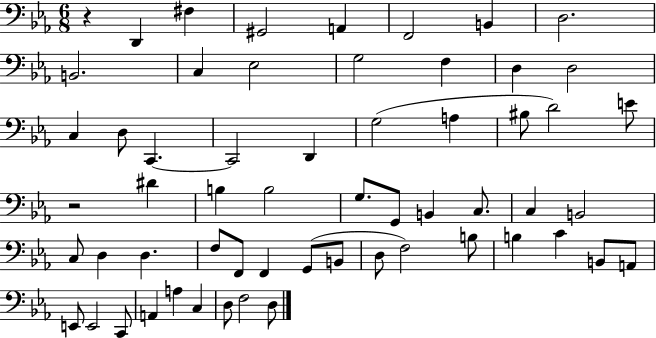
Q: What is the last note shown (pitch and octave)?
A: D3